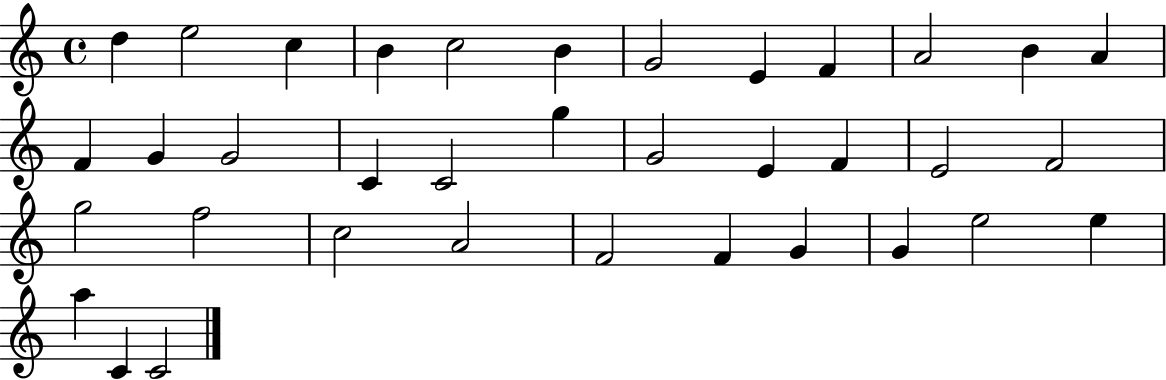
X:1
T:
M:C
L:1/8
K:C
d2 e4 c2 | B2 c4 B2 | G4 E2 F2 | A4 B2 A2 |
F2 G2 G4 | C2 C4 g2 | G4 E2 F2 | E4 F4 |
g4 f4 | c4 A4 | F4 F2 G2 | G2 e4 e2 |
a2 C2 C4 |]